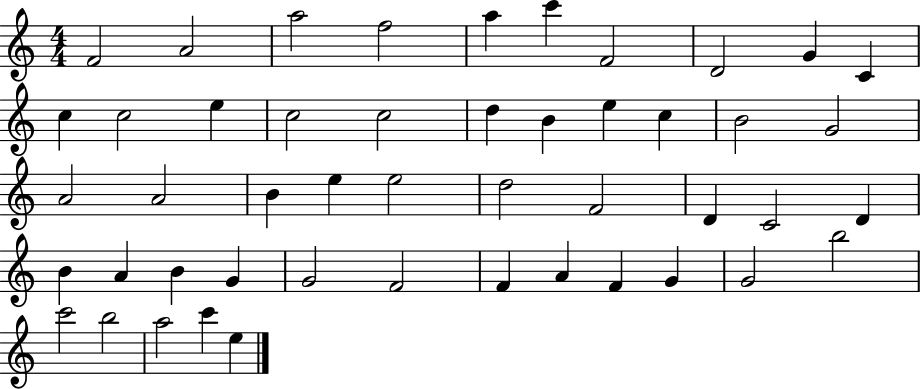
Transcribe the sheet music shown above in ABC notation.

X:1
T:
M:4/4
L:1/8
K:C
F4 A4 | a4 f4 | a2 c'2 F4 | D4 G2 C2 |
c2 c4 e2 | c4 c4 | d2 B2 e2 c2 | B4 G4 |
A4 A4 | B2 e2 e4 | d4 F4 | D2 C4 D2 |
B2 A2 B2 G2 | G4 F4 | F2 A2 F2 G2 | G4 b4 |
c'4 b4 | a4 c'2 e2 |]